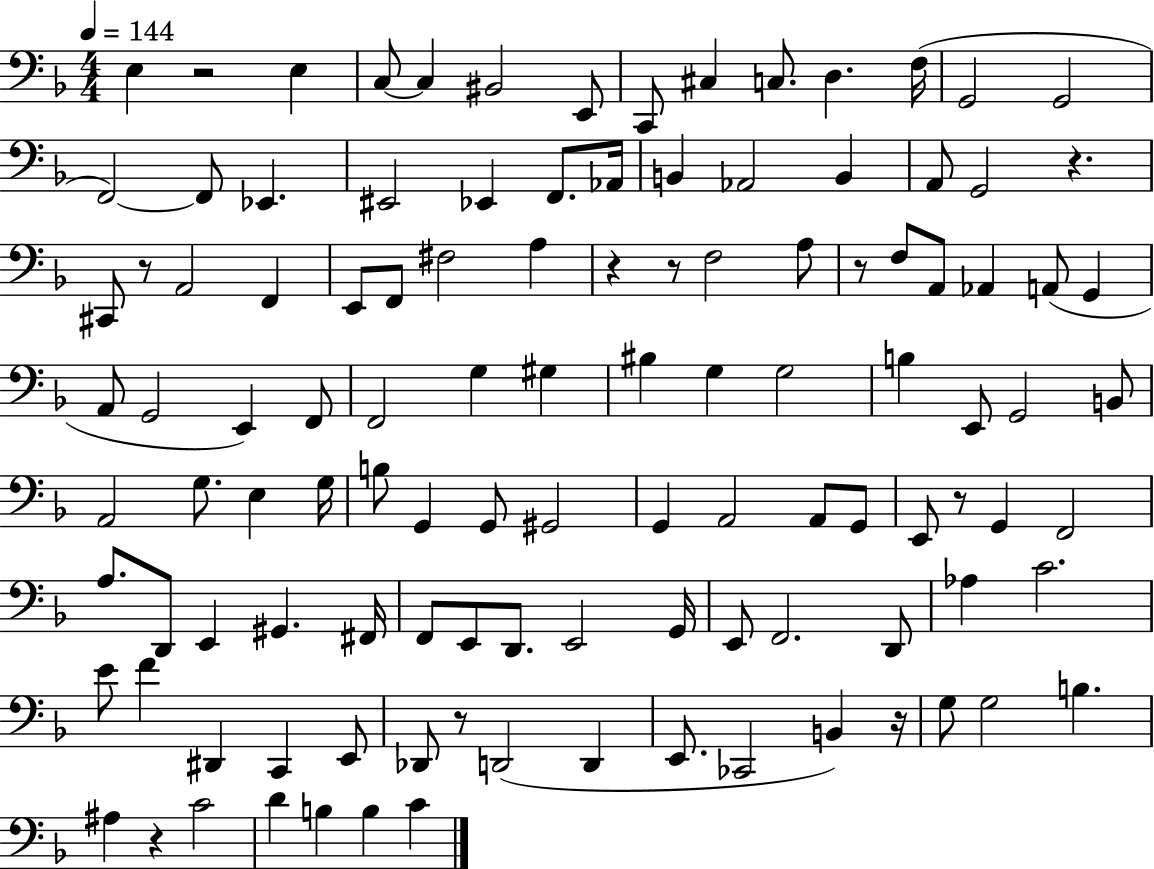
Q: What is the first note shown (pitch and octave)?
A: E3